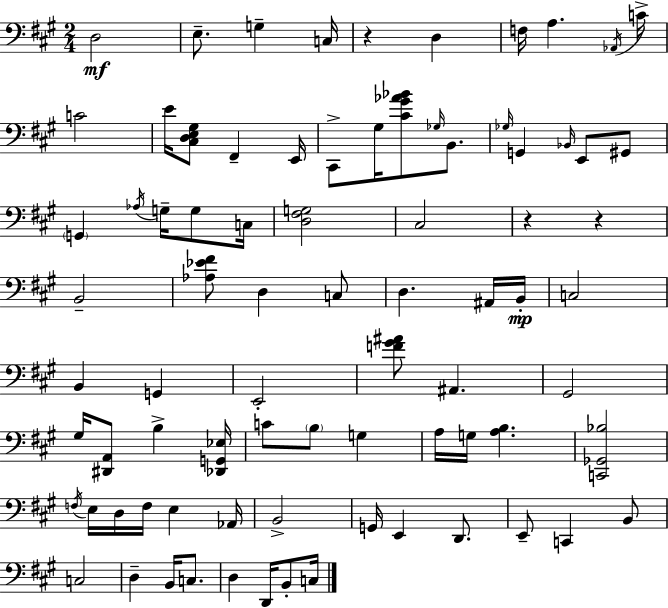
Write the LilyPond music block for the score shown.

{
  \clef bass
  \numericTimeSignature
  \time 2/4
  \key a \major
  d2\mf | e8.-- g4-- c16 | r4 d4 | f16 a4. \acciaccatura { aes,16 } c'16-> | \break c'2 | e'16 <cis d e gis>8 fis,4-- e,16 | cis,8-> gis16 <cis' gis' aes' bes'>8 \grace { ges16 } b,8. | \grace { ges16 } g,4 \grace { bes,16 } e,8 gis,8 | \break \parenthesize g,4 \acciaccatura { aes16 } g16-- g8 c16 | <d fis g>2 | cis2 | r4 r4 | \break b,2-- | <aes ees' fis'>8 d4 c8 | d4. ais,16 b,16-.\mp | c2 | \break b,4 g,4 | e,2-. | <f' gis' ais'>8 ais,4. | gis,2 | \break gis16 <dis, a,>8 b4-> <des, g, ees>16 | c'8 \parenthesize b8 g4 | a16 g16 <a b>4. | <c, ges, bes>2 | \break \acciaccatura { f16 } e16 d16 f16 e4 aes,16 | b,2-> | g,16 e,4 d,8. | e,8-- c,4 b,8 | \break c2 | d4-- b,16 c8. | d4 d,16 b,8-. c16 | \bar "|."
}